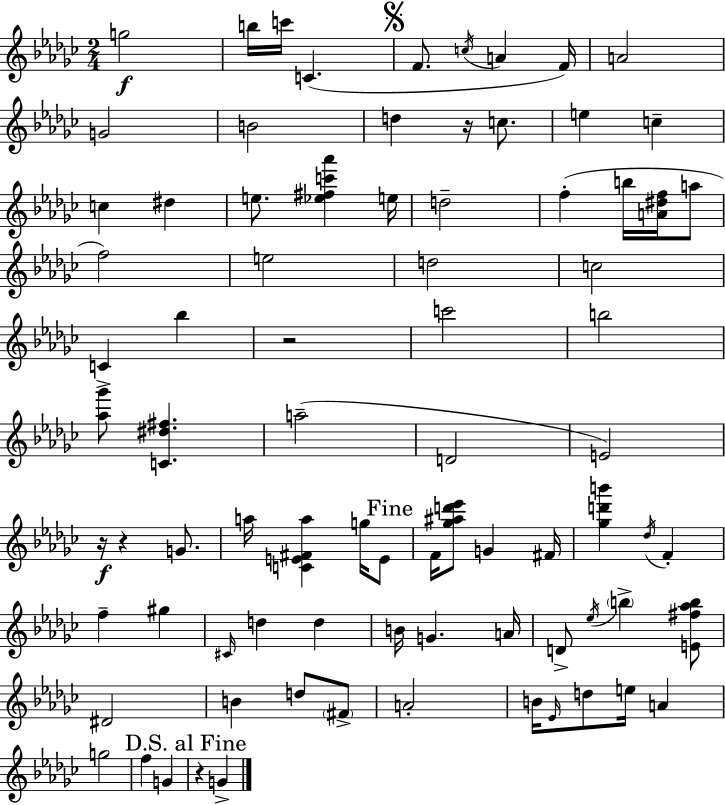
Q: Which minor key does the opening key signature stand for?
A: Eb minor